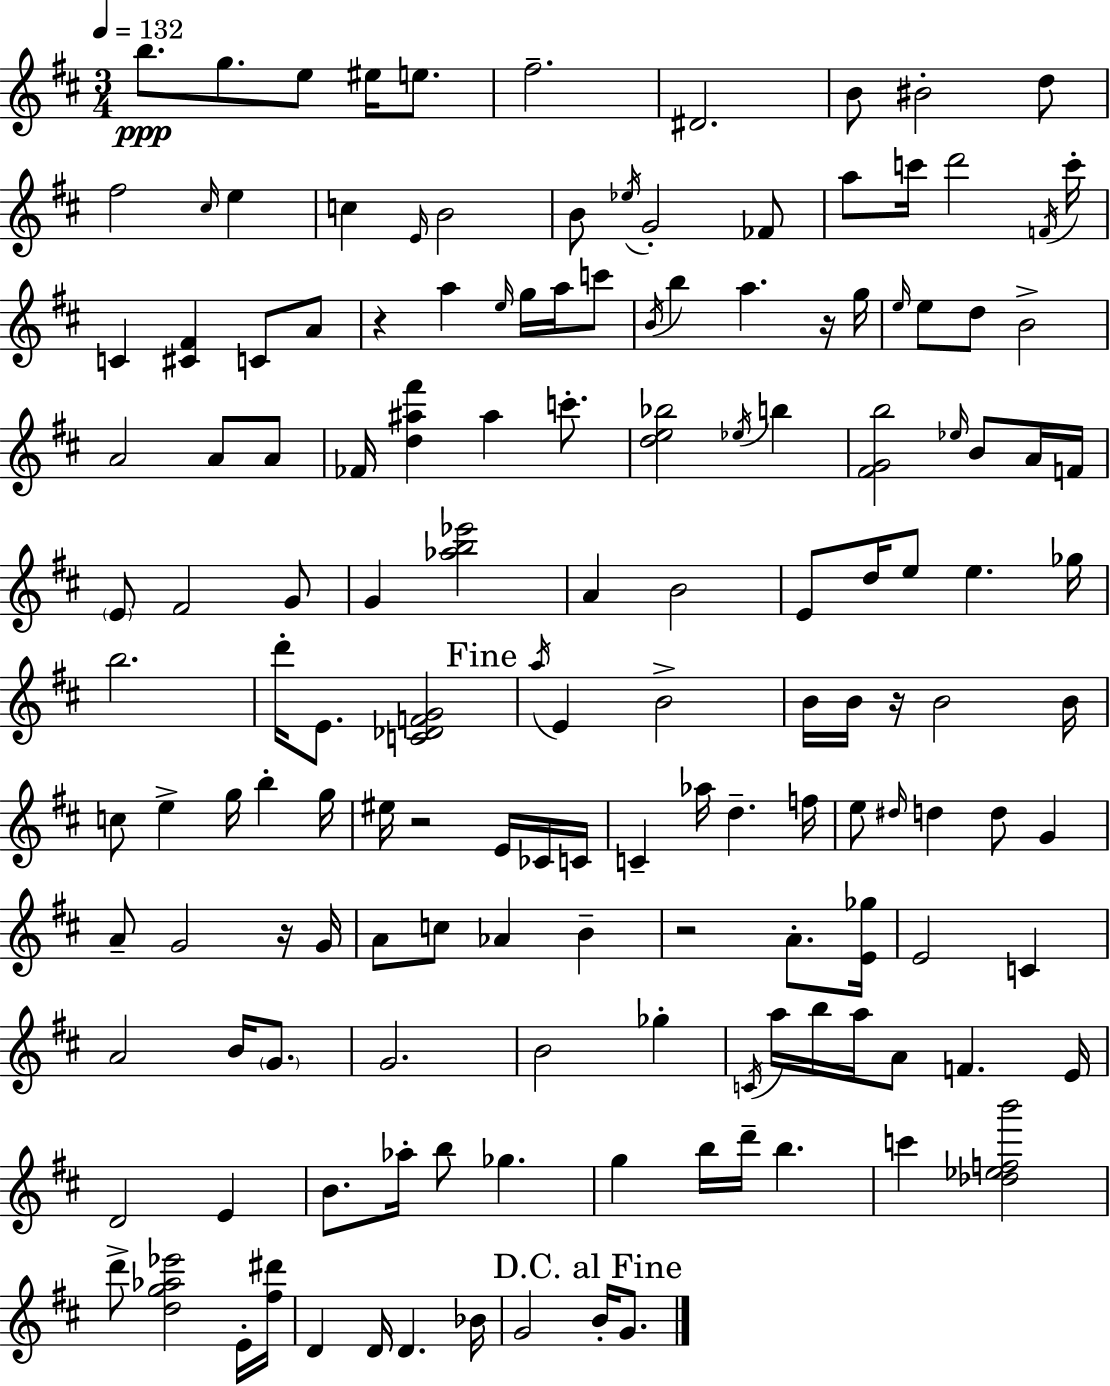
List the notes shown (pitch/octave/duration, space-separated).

B5/e. G5/e. E5/e E#5/s E5/e. F#5/h. D#4/h. B4/e B#4/h D5/e F#5/h {C#5/s} E5/q C5/q {E4/s} B4/h B4/e {Eb5/s} G4/h Fb4/e A5/e C6/s D6/h {F4/s} C6/s C4/q [C#4,F#4]/q C4/e A4/e R/q A5/q {E5/s} G5/s A5/s C6/e {B4/s} B5/q A5/q. R/s G5/s {E5/s} E5/e D5/e B4/h A4/h A4/e A4/e Fb4/s [D5,A#5,F#6]/q A#5/q C6/e. [D5,E5,Bb5]/h {Eb5/s} B5/q [F#4,G4,B5]/h {Eb5/s} B4/e A4/s F4/s E4/e F#4/h G4/e G4/q [Ab5,B5,Eb6]/h A4/q B4/h E4/e D5/s E5/e E5/q. Gb5/s B5/h. D6/s E4/e. [C4,Db4,F4,G4]/h {A5/s} E4/q B4/h B4/s B4/s R/s B4/h B4/s C5/e E5/q G5/s B5/q G5/s E#5/s R/h E4/s Cb4/s C4/s C4/q Ab5/s D5/q. F5/s E5/e {D#5/s} D5/q D5/e G4/q A4/e G4/h R/s G4/s A4/e C5/e Ab4/q B4/q R/h A4/e. [E4,Gb5]/s E4/h C4/q A4/h B4/s G4/e. G4/h. B4/h Gb5/q {C4/s} A5/s B5/s A5/s A4/e F4/q. E4/s D4/h E4/q B4/e. Ab5/s B5/e Gb5/q. G5/q B5/s D6/s B5/q. C6/q [Db5,Eb5,F5,B6]/h D6/e [D5,G5,Ab5,Eb6]/h E4/s [F#5,D#6]/s D4/q D4/s D4/q. Bb4/s G4/h B4/s G4/e.